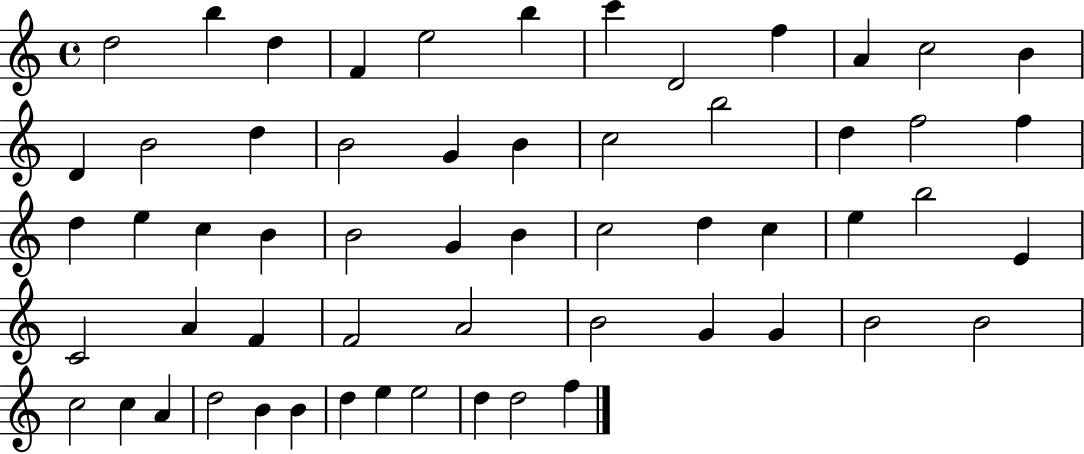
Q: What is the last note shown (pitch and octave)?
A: F5